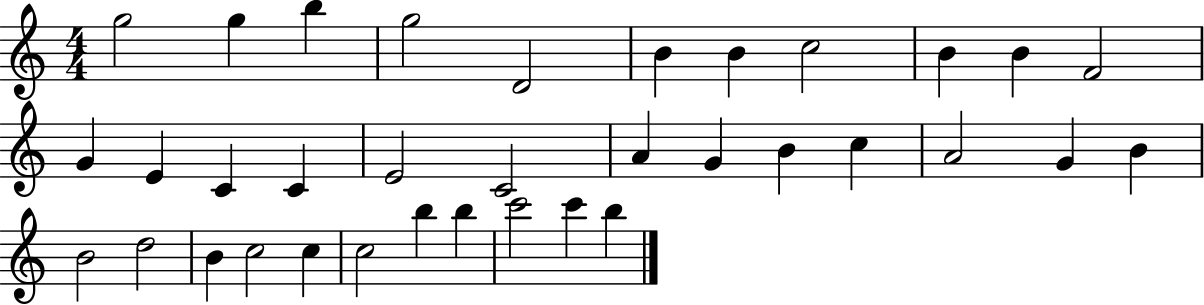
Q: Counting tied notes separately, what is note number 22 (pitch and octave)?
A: A4